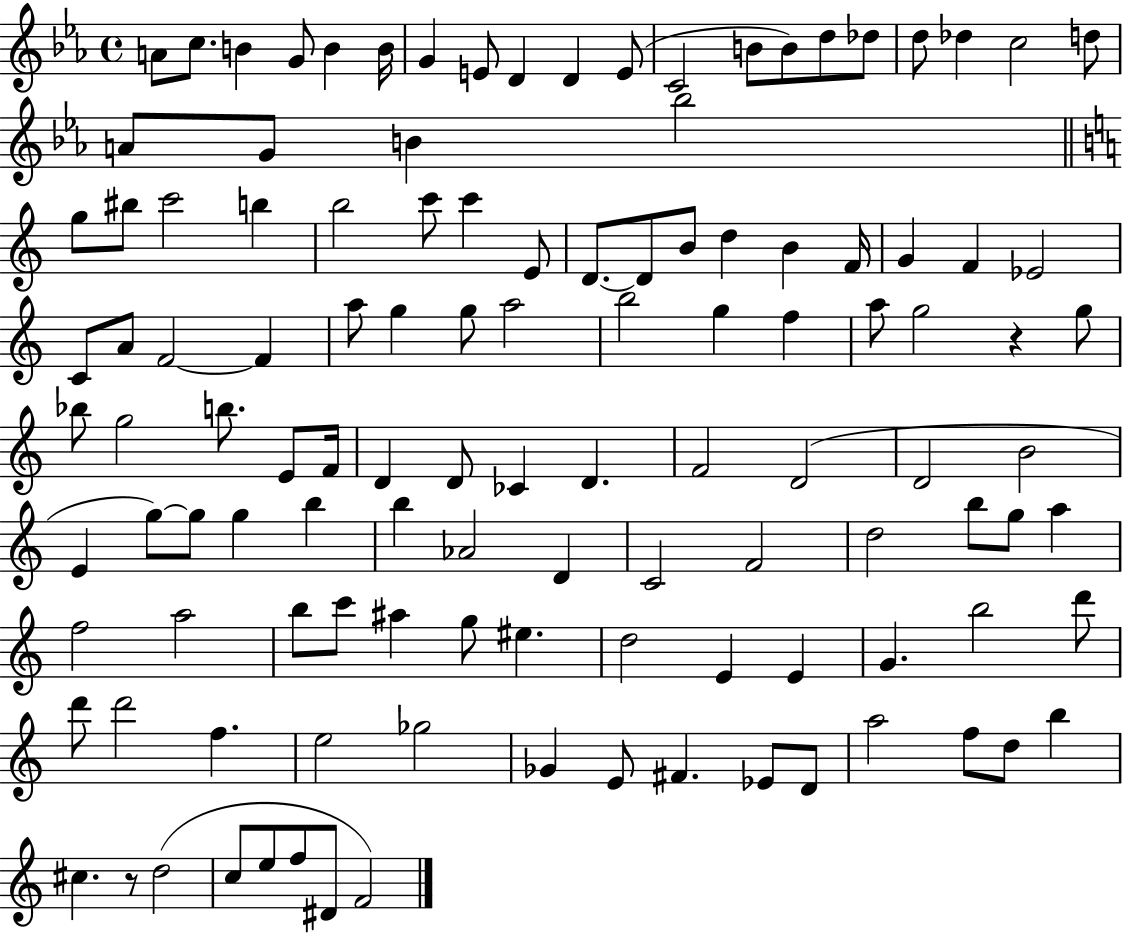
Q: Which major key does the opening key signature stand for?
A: Eb major